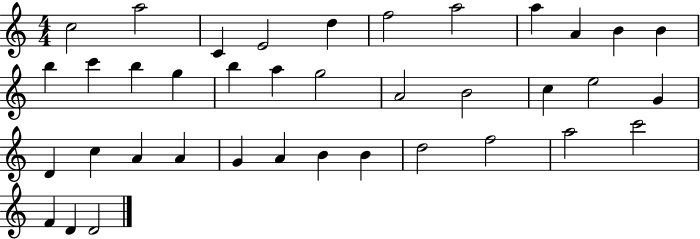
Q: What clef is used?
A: treble